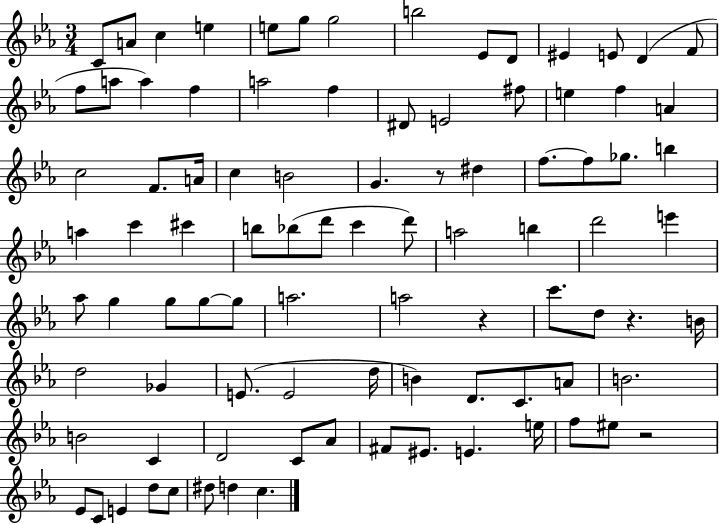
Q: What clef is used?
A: treble